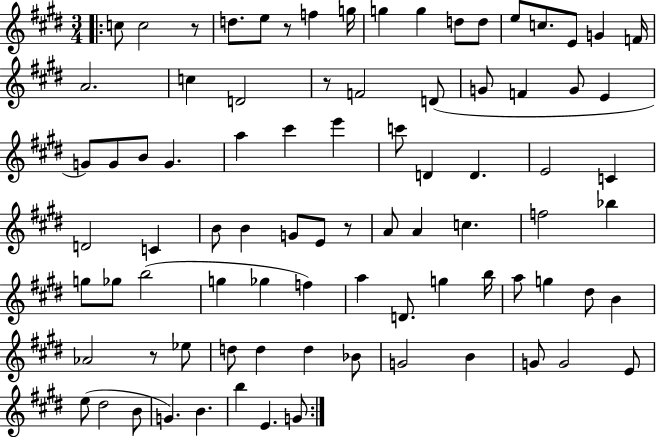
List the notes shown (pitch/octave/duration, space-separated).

C5/e C5/h R/e D5/e. E5/e R/e F5/q G5/s G5/q G5/q D5/e D5/e E5/e C5/e. E4/e G4/q F4/s A4/h. C5/q D4/h R/e F4/h D4/e G4/e F4/q G4/e E4/q G4/e G4/e B4/e G4/q. A5/q C#6/q E6/q C6/e D4/q D4/q. E4/h C4/q D4/h C4/q B4/e B4/q G4/e E4/e R/e A4/e A4/q C5/q. F5/h Bb5/q G5/e Gb5/e B5/h G5/q Gb5/q F5/q A5/q D4/e. G5/q B5/s A5/e G5/q D#5/e B4/q Ab4/h R/e Eb5/e D5/e D5/q D5/q Bb4/e G4/h B4/q G4/e G4/h E4/e E5/e D#5/h B4/e G4/q. B4/q. B5/q E4/q. G4/e